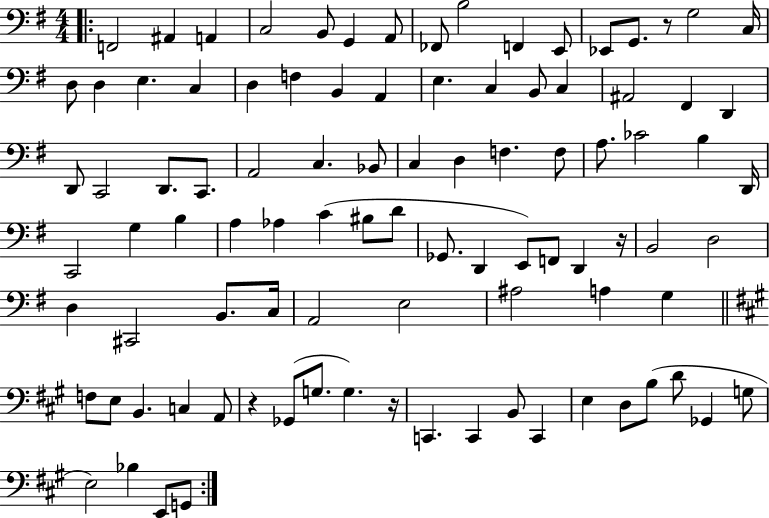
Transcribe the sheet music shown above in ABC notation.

X:1
T:
M:4/4
L:1/8
K:G clef=bass
|: =F,,4 ^A,,2 =A,,2 | C,4 B,, G,,2 A,, | _F,, B,4 =F,,2 E,, | _E,, G,,3/2 z G,4 C,/2 |
D, D,2 E,3 C,2 | D,2 =F,2 B,,2 A,,2 | E,3 C,2 B,, C,2 | ^A,,4 F,,2 D,,2 |
D,, C,,4 D,,3/2 C,,3/2 | A,,4 C,3 _B,, | C,2 D,2 =F,3 =F, | A,3/2 _C4 B,2 D,,/2 |
C,,4 G,2 B,2 | A,2 _A,2 (C2 ^B, D | _G,,3/2 D,,2 E,,) =F,, D,,2 z/2 | B,,4 D,4 |
D,2 ^C,,4 B,,3/2 =C,/2 | A,,4 E,4 | ^A,4 =A,2 G,2 ||
K:A clef=bass
=F, E, B,,3 =C,2 A,, | z2 (_G,, =G,3/2 =G,3) z/2 | =C,,3 =C,,2 B,, =C,,2 | E,2 D, (B, D _G,,2 =G, |
E,4) _B,2 E,, =G,, :|